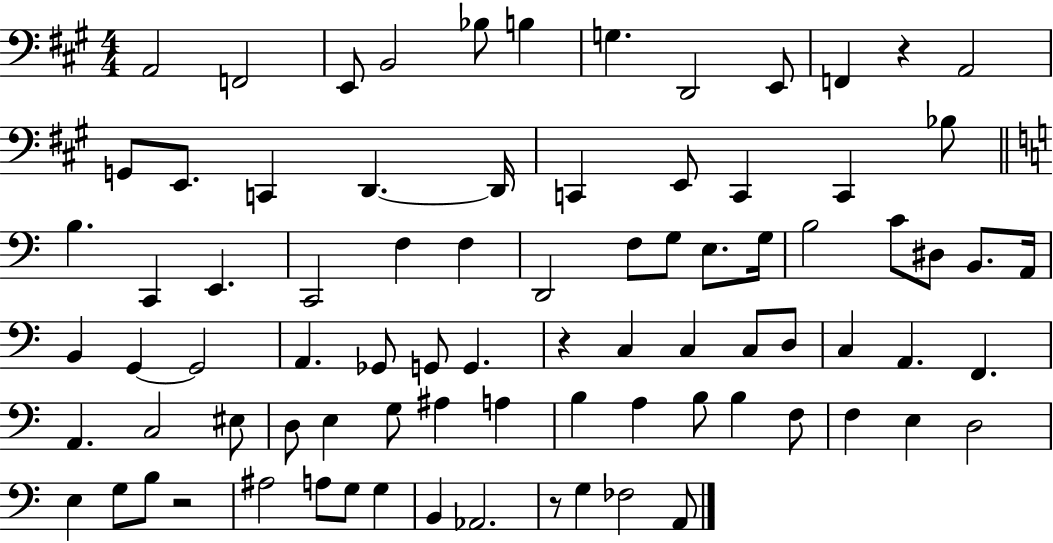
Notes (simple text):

A2/h F2/h E2/e B2/h Bb3/e B3/q G3/q. D2/h E2/e F2/q R/q A2/h G2/e E2/e. C2/q D2/q. D2/s C2/q E2/e C2/q C2/q Bb3/e B3/q. C2/q E2/q. C2/h F3/q F3/q D2/h F3/e G3/e E3/e. G3/s B3/h C4/e D#3/e B2/e. A2/s B2/q G2/q G2/h A2/q. Gb2/e G2/e G2/q. R/q C3/q C3/q C3/e D3/e C3/q A2/q. F2/q. A2/q. C3/h E#3/e D3/e E3/q G3/e A#3/q A3/q B3/q A3/q B3/e B3/q F3/e F3/q E3/q D3/h E3/q G3/e B3/e R/h A#3/h A3/e G3/e G3/q B2/q Ab2/h. R/e G3/q Fb3/h A2/e